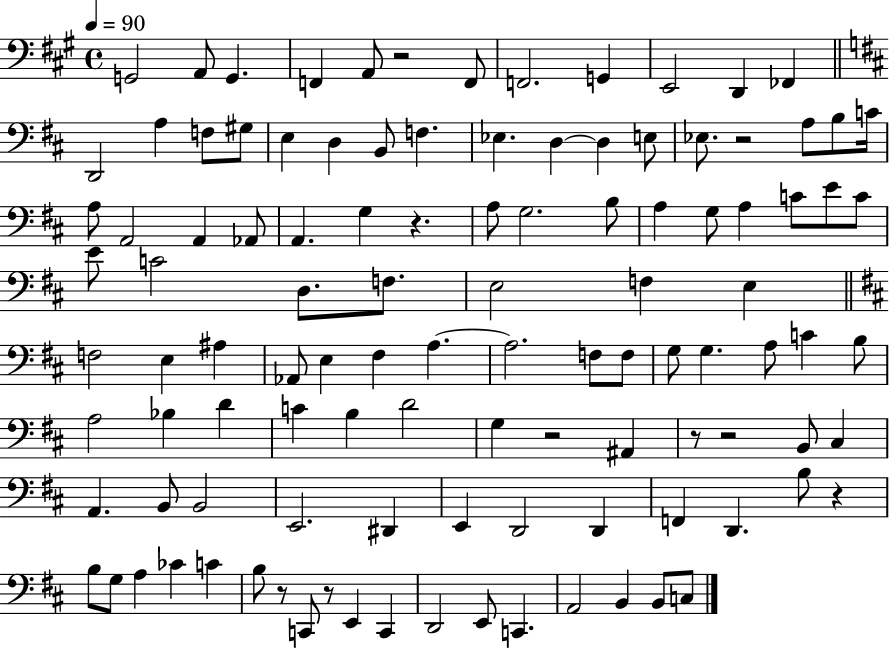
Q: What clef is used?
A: bass